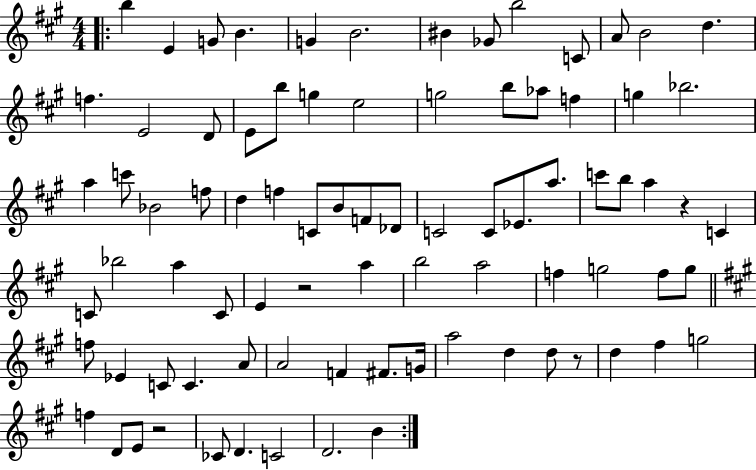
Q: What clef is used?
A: treble